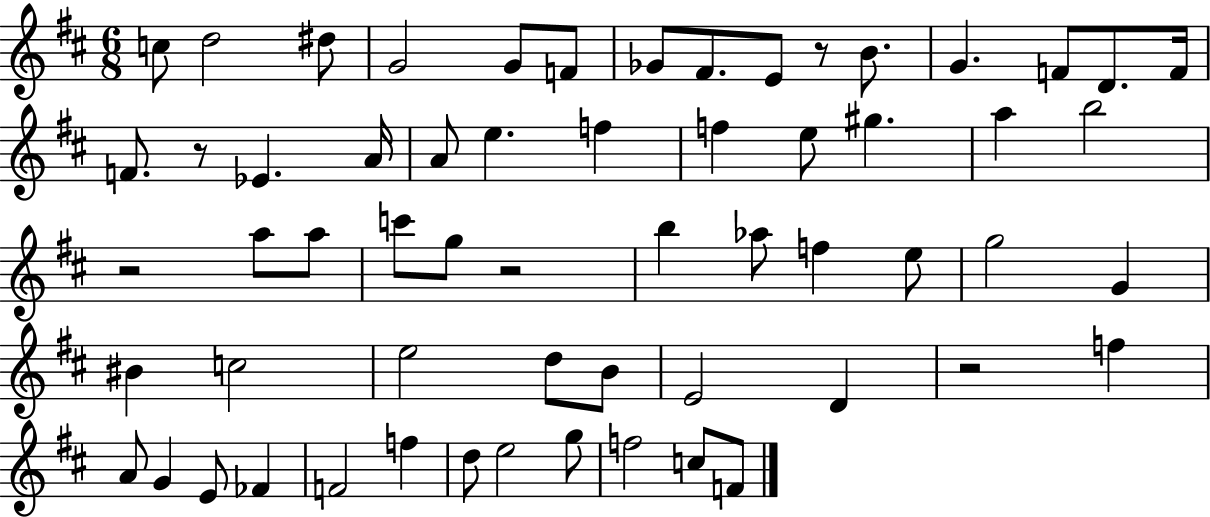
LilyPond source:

{
  \clef treble
  \numericTimeSignature
  \time 6/8
  \key d \major
  c''8 d''2 dis''8 | g'2 g'8 f'8 | ges'8 fis'8. e'8 r8 b'8. | g'4. f'8 d'8. f'16 | \break f'8. r8 ees'4. a'16 | a'8 e''4. f''4 | f''4 e''8 gis''4. | a''4 b''2 | \break r2 a''8 a''8 | c'''8 g''8 r2 | b''4 aes''8 f''4 e''8 | g''2 g'4 | \break bis'4 c''2 | e''2 d''8 b'8 | e'2 d'4 | r2 f''4 | \break a'8 g'4 e'8 fes'4 | f'2 f''4 | d''8 e''2 g''8 | f''2 c''8 f'8 | \break \bar "|."
}